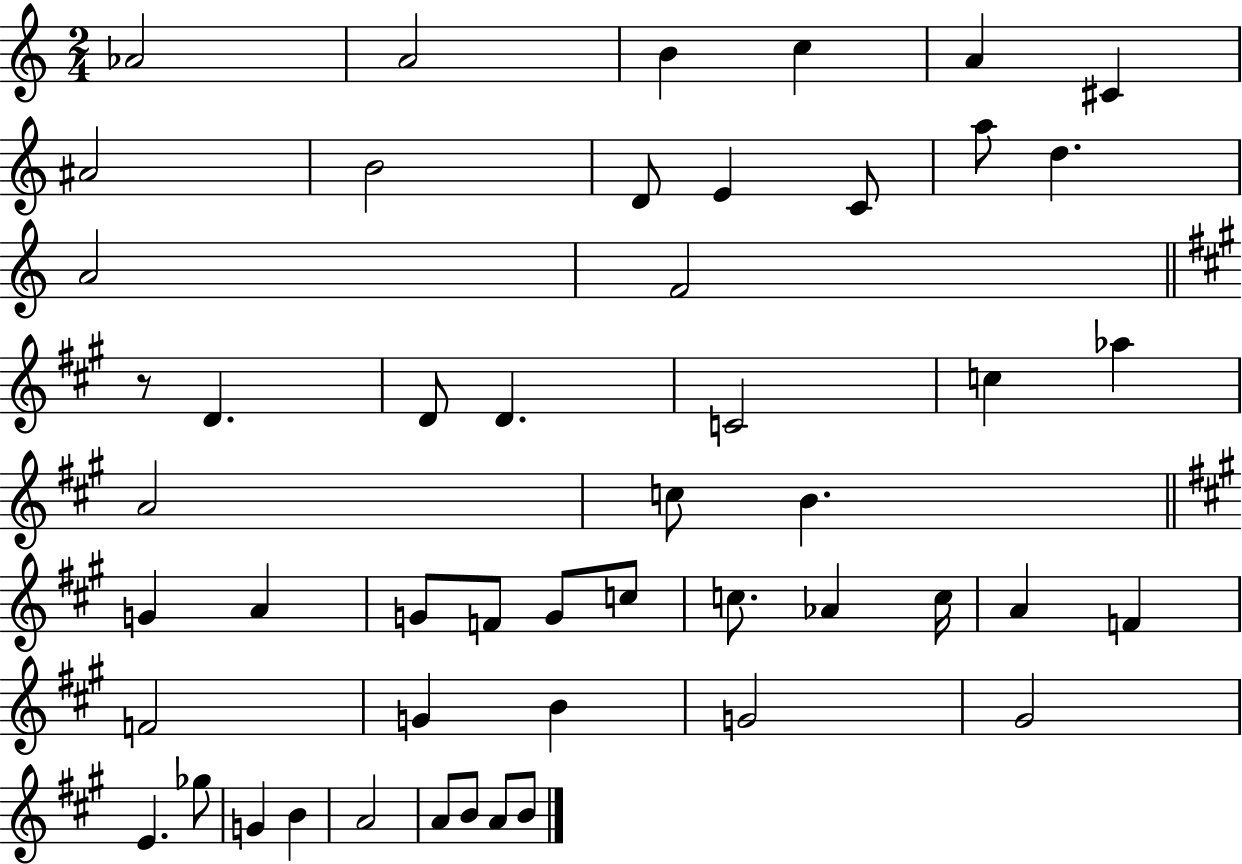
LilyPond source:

{
  \clef treble
  \numericTimeSignature
  \time 2/4
  \key c \major
  aes'2 | a'2 | b'4 c''4 | a'4 cis'4 | \break ais'2 | b'2 | d'8 e'4 c'8 | a''8 d''4. | \break a'2 | f'2 | \bar "||" \break \key a \major r8 d'4. | d'8 d'4. | c'2 | c''4 aes''4 | \break a'2 | c''8 b'4. | \bar "||" \break \key a \major g'4 a'4 | g'8 f'8 g'8 c''8 | c''8. aes'4 c''16 | a'4 f'4 | \break f'2 | g'4 b'4 | g'2 | gis'2 | \break e'4. ges''8 | g'4 b'4 | a'2 | a'8 b'8 a'8 b'8 | \break \bar "|."
}